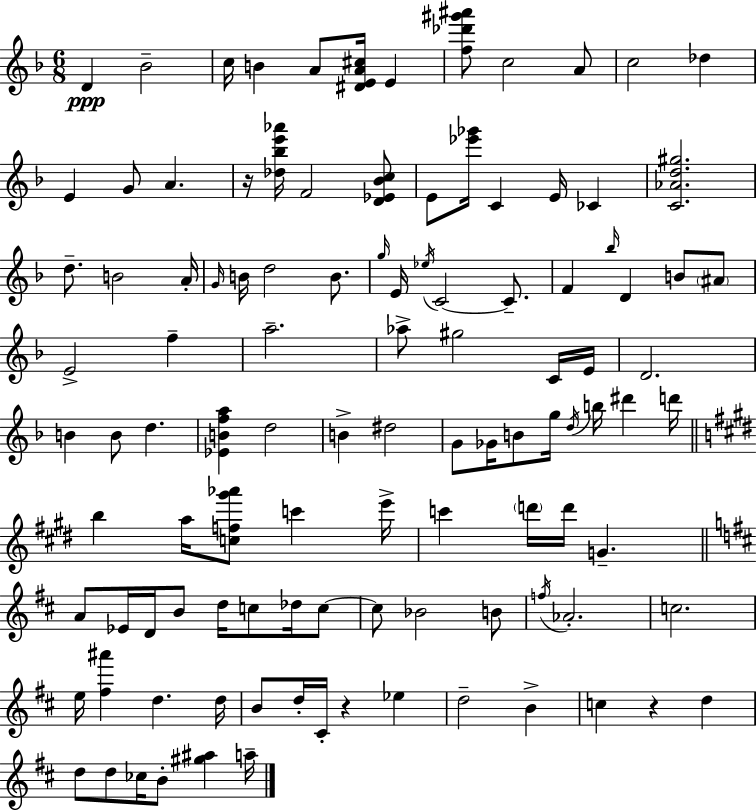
X:1
T:
M:6/8
L:1/8
K:Dm
!ppp!D2 !tenuto!B4 | c/2 =B2 A [^DEA^c]/2 E2 | [f_d'^g'^a'] c4 =A | c4 _d2 |
E2 G A3 | z/2 [_dbe'_a']/2 F4 [=D_EBc] | E [_e'_g']/2 C2 =E/2 _C2 | [C_Ad^g]6 |
!tenuto!d3/2 =B4 .A/2 | {G/2} =B/2 d4 =B3/2 | {g/2} E/2 {/_e/2} C4- !tenuto!C3/2 | F2 {b/2} D2 =B ^A |
!accent!E4 !tenuto!f2 | !tenuto!a6 | !accent!_a ^g4 C/2 E/2 | D6 |
=B2 =B d3 | [_E=Bfa]2 d4 | !accent!=B2 ^d4 | G _G/2 =B =g/2 {/d/2} =b/2 ^d'2 =d'/2 ||
K:E
b2 a/2 [=c=fg'_a'] =c'2 !accent!e'/2 | =c'2 =d'/2 =d'/2 !tenuto!=G3 ||
K:D
A _E/2 D/2 B d/2 =c _d/2 =c- | =c _B4 =B | {/=f/2} ._A6 | =c6 |
e/2 [f^a']2 d3 d/2 | B .d/2 .C/2 z2 _e2 | !tenuto!d4 !accent!B2 | =c2 z2 d2 |
d d _c/2 .B [^g^a]2 !tenuto!=a/2 |]